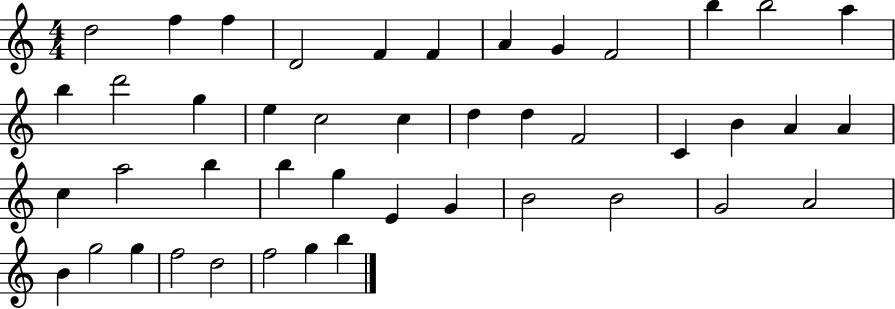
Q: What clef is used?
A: treble